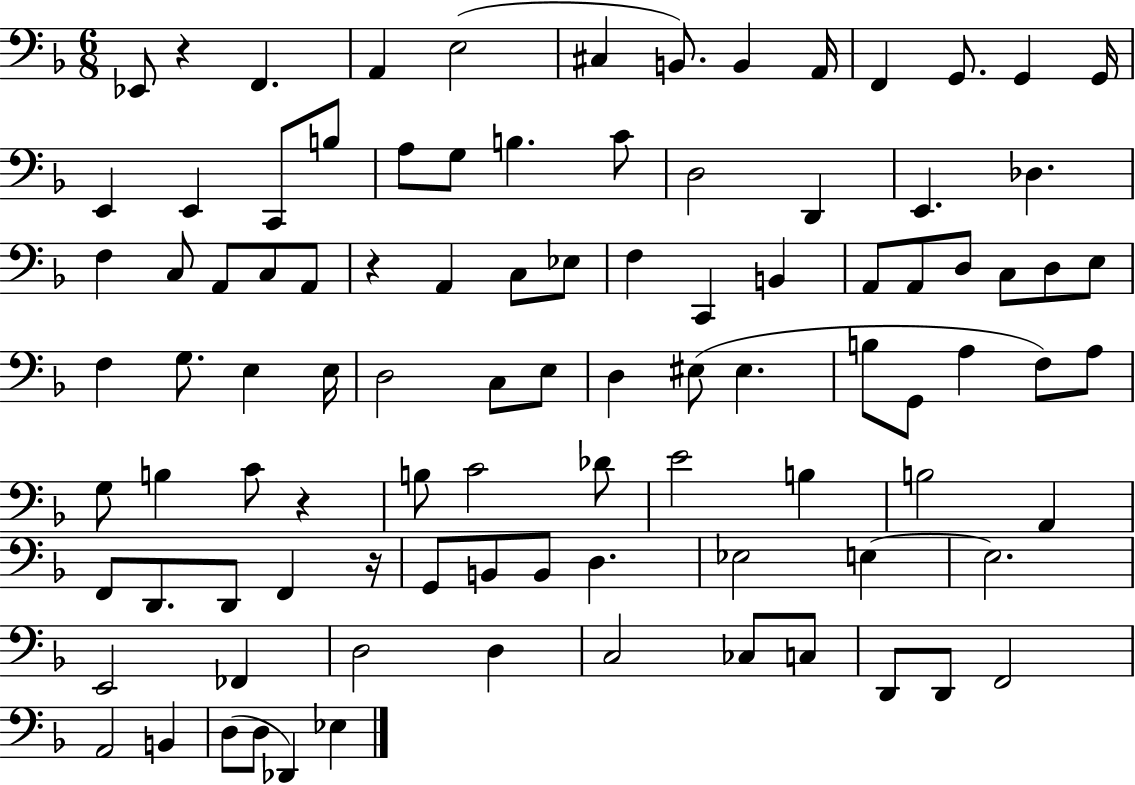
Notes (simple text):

Eb2/e R/q F2/q. A2/q E3/h C#3/q B2/e. B2/q A2/s F2/q G2/e. G2/q G2/s E2/q E2/q C2/e B3/e A3/e G3/e B3/q. C4/e D3/h D2/q E2/q. Db3/q. F3/q C3/e A2/e C3/e A2/e R/q A2/q C3/e Eb3/e F3/q C2/q B2/q A2/e A2/e D3/e C3/e D3/e E3/e F3/q G3/e. E3/q E3/s D3/h C3/e E3/e D3/q E#3/e E#3/q. B3/e G2/e A3/q F3/e A3/e G3/e B3/q C4/e R/q B3/e C4/h Db4/e E4/h B3/q B3/h A2/q F2/e D2/e. D2/e F2/q R/s G2/e B2/e B2/e D3/q. Eb3/h E3/q E3/h. E2/h Fb2/q D3/h D3/q C3/h Cb3/e C3/e D2/e D2/e F2/h A2/h B2/q D3/e D3/e Db2/q Eb3/q